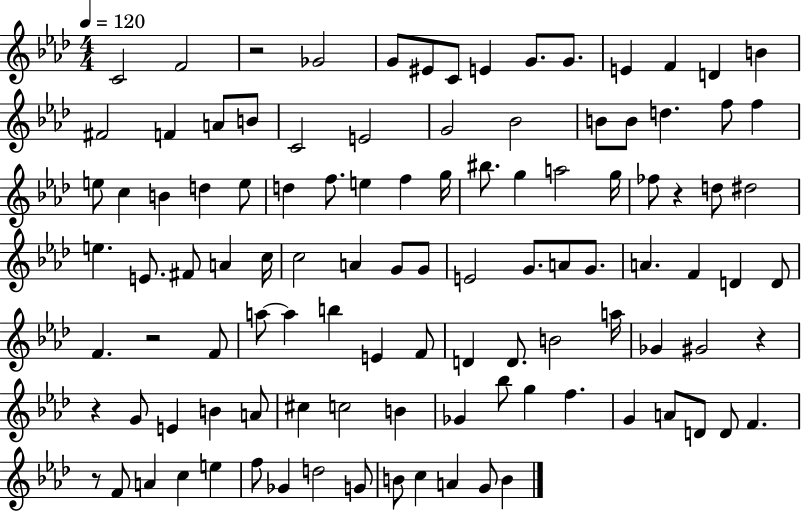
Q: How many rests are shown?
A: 6